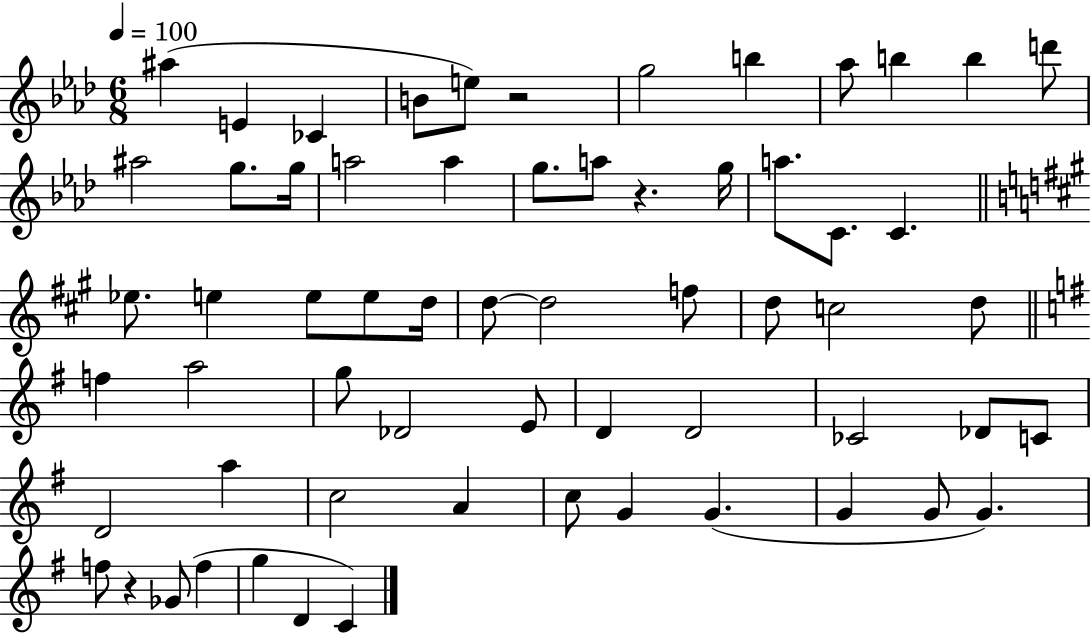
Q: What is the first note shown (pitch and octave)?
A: A#5